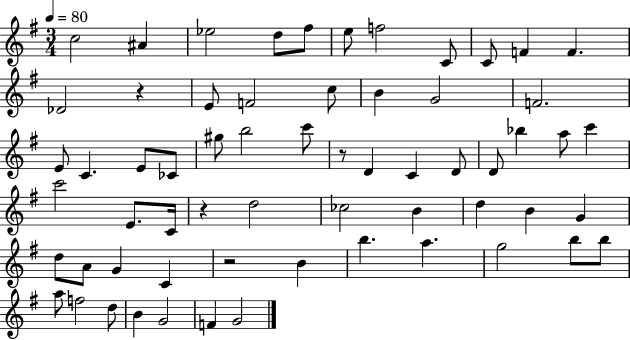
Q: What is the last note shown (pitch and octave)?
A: G4